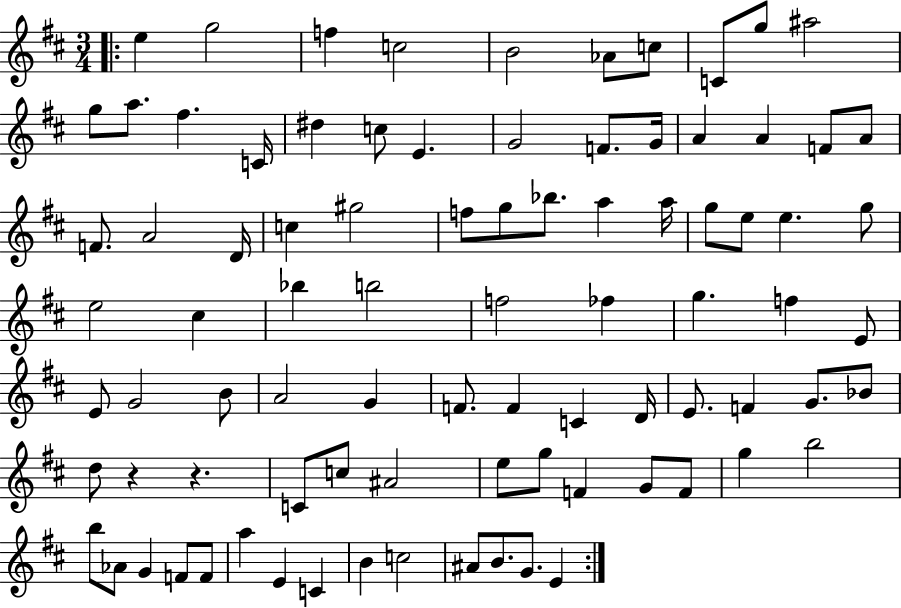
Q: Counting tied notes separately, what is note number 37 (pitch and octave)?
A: E5